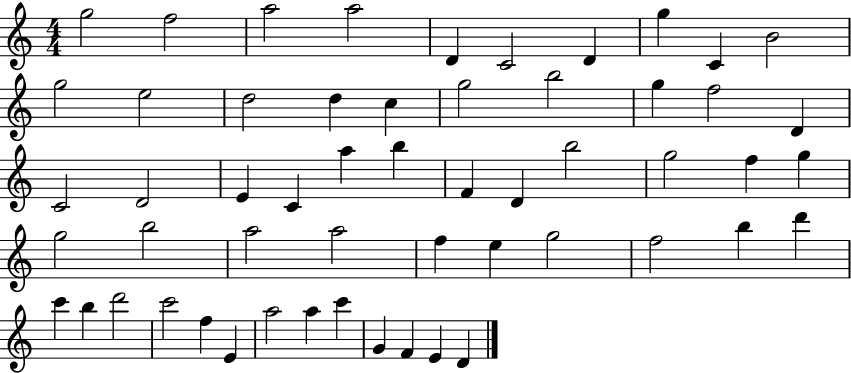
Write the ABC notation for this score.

X:1
T:
M:4/4
L:1/8
K:C
g4 f4 | a4 a4 | D2 C4 D2 | g2 C2 B4 |
g4 e4 | d4 d2 c2 | g4 b4 | g2 f4 D2 |
C4 D4 | E2 C2 a2 b2 | F2 D2 b4 | g4 f2 g2 |
g4 b4 | a4 a4 | f2 e2 g4 | f4 b2 d'2 |
c'2 b2 d'4 | c'4 f2 E2 | a4 a2 c'2 | G2 F2 E2 D2 |]